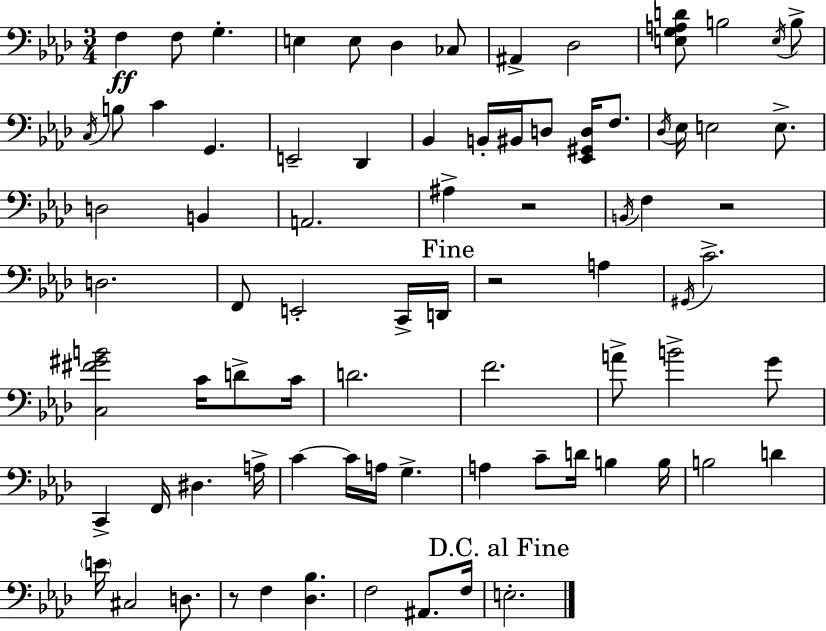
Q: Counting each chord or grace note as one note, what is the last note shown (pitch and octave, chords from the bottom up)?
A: E3